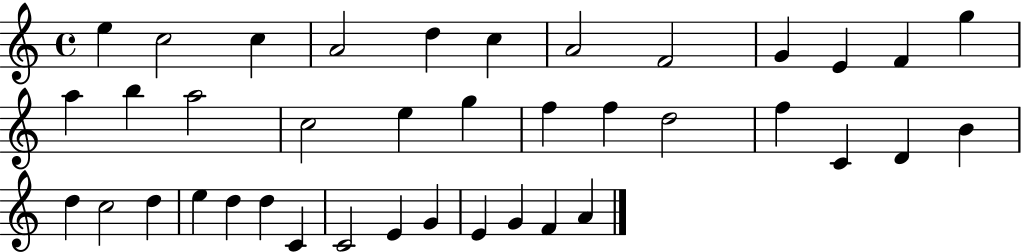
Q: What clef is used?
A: treble